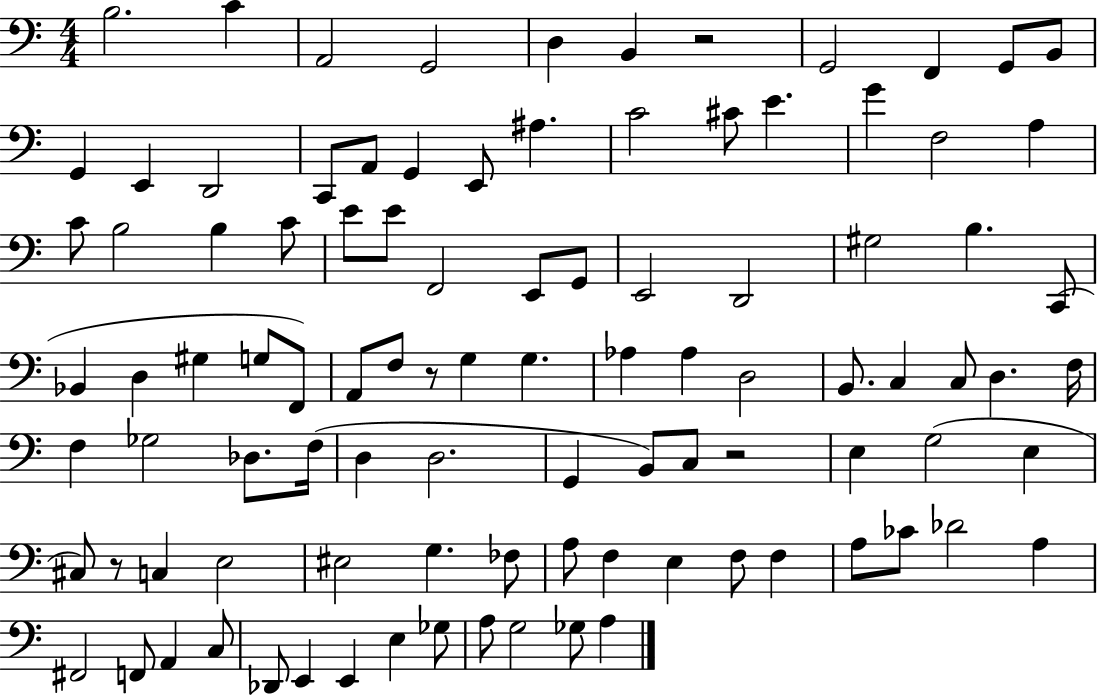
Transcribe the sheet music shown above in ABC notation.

X:1
T:
M:4/4
L:1/8
K:C clef=bass
B,6 C2 | A,,4 G,,4 | D,2 B,,2 z4 | G,,4 F,,2 G,, B,, |
G,,2 E,,2 D,,4 | C,, A,, G,,2 E,, ^A,3 | C4 ^C E3 | G2 F,4 A,2 |
C B,4 B,2 C | E E F,,4 E,, G,, | E,,4 D,,4 | ^G,4 B,3 (C,, |
_B,,2 D,2 ^G,2 =G, F,,) | A,, F, z G,2 G,3 | _A,2 _A,2 D,4 | B,,3/2 C,2 C, D,3 F,/2 |
F,2 _G,4 _D,3/2 (F,/2 | D,2 D,6 | G,,2 B,,) C, z4 | E,2 (G,4 E,2 |
^C,) z =C,2 E,4 | ^E,4 G,3 _F, | A, F,2 E,2 F, F,2 | A, _C _D4 A,2 |
^F,,4 =F,, A,,2 C, | _D,, E,,2 E,,2 E,2 _G, | A, G,4 _G, A,2 |]